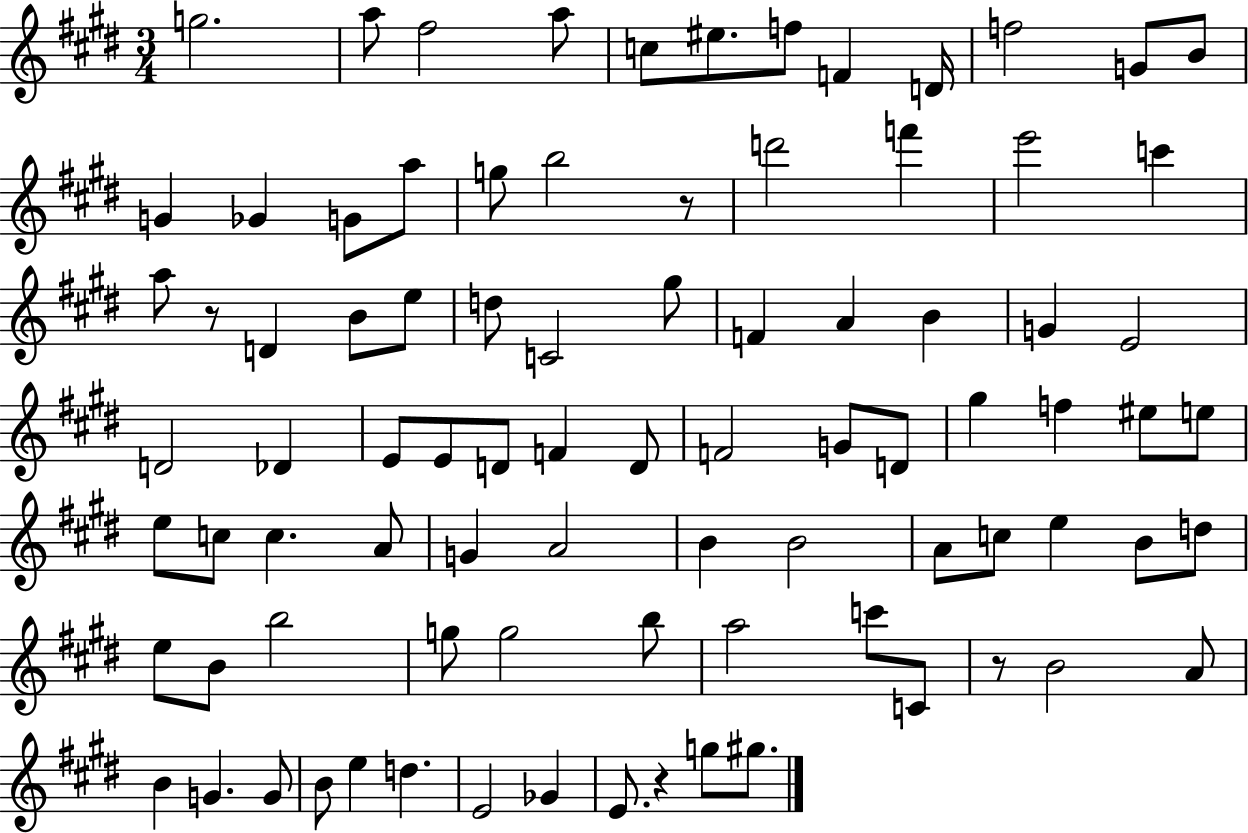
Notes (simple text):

G5/h. A5/e F#5/h A5/e C5/e E#5/e. F5/e F4/q D4/s F5/h G4/e B4/e G4/q Gb4/q G4/e A5/e G5/e B5/h R/e D6/h F6/q E6/h C6/q A5/e R/e D4/q B4/e E5/e D5/e C4/h G#5/e F4/q A4/q B4/q G4/q E4/h D4/h Db4/q E4/e E4/e D4/e F4/q D4/e F4/h G4/e D4/e G#5/q F5/q E#5/e E5/e E5/e C5/e C5/q. A4/e G4/q A4/h B4/q B4/h A4/e C5/e E5/q B4/e D5/e E5/e B4/e B5/h G5/e G5/h B5/e A5/h C6/e C4/e R/e B4/h A4/e B4/q G4/q. G4/e B4/e E5/q D5/q. E4/h Gb4/q E4/e. R/q G5/e G#5/e.